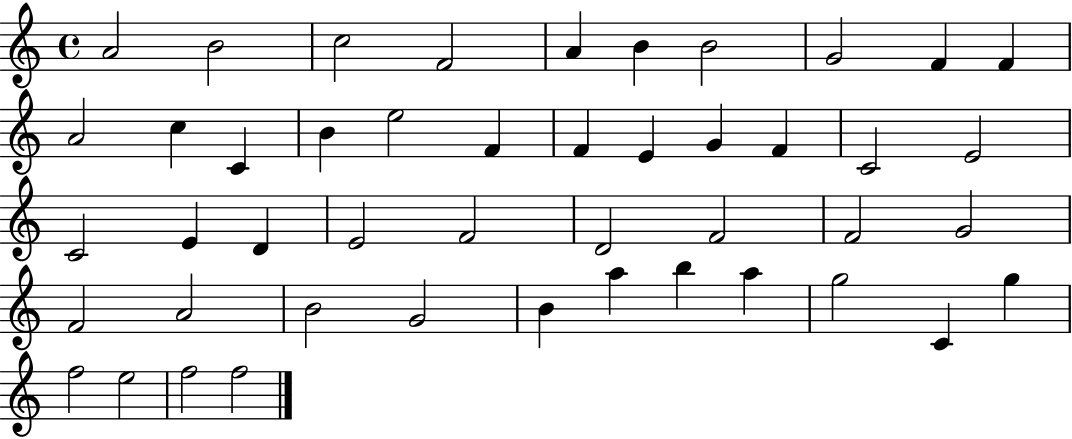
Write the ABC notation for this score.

X:1
T:
M:C
L:1/8
K:C
A4 B4 | c4 F4 | A2 B2 B4 | G4 F2 F2 |
A4 c2 C2 | B2 e4 F2 | F2 E2 G2 F2 | C4 E4 |
C4 E2 D2 | E4 F4 | D4 F4 | F4 G4 |
F4 A4 | B4 G4 | B2 a2 b2 a2 | g4 C2 g2 |
f4 e4 | f4 f4 |]